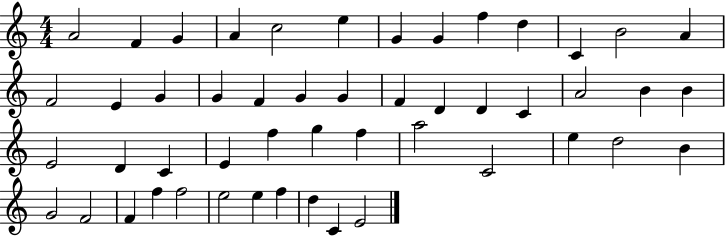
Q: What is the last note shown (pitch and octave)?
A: E4